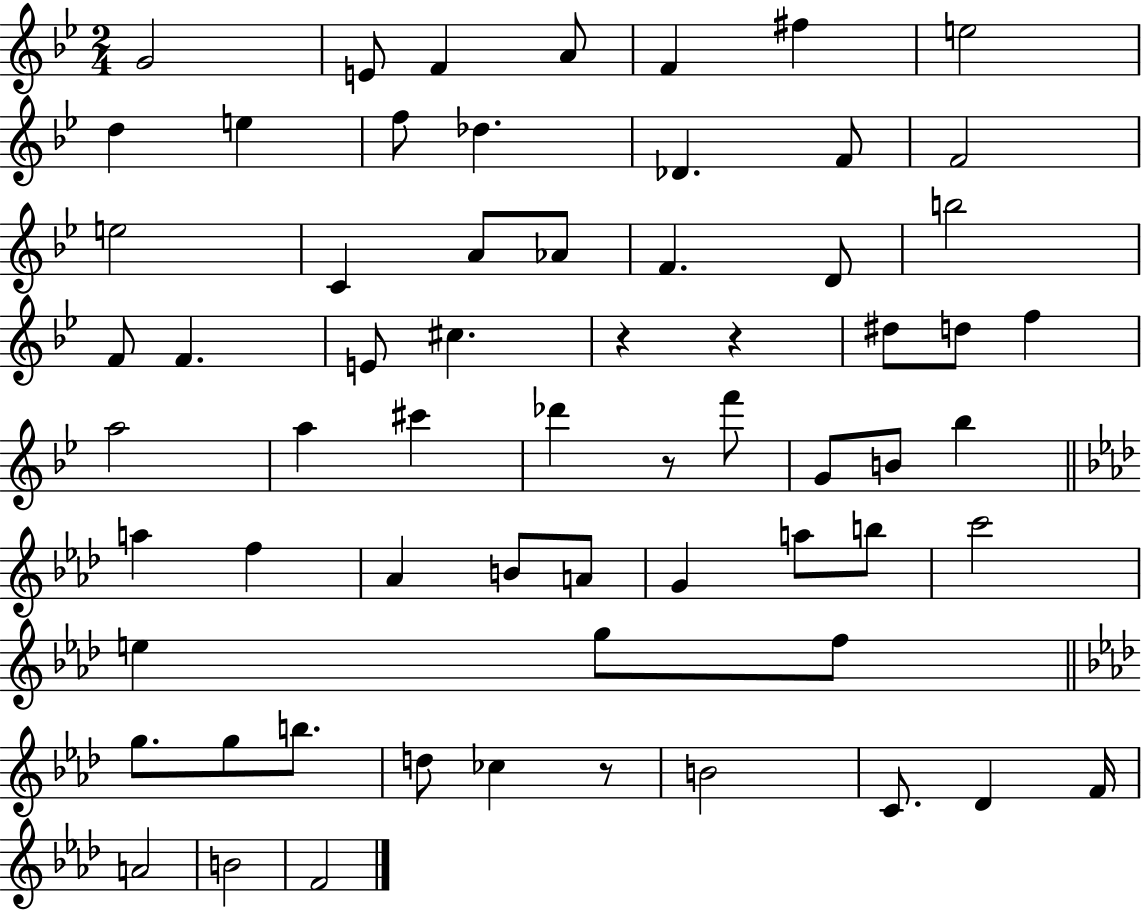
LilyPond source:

{
  \clef treble
  \numericTimeSignature
  \time 2/4
  \key bes \major
  g'2 | e'8 f'4 a'8 | f'4 fis''4 | e''2 | \break d''4 e''4 | f''8 des''4. | des'4. f'8 | f'2 | \break e''2 | c'4 a'8 aes'8 | f'4. d'8 | b''2 | \break f'8 f'4. | e'8 cis''4. | r4 r4 | dis''8 d''8 f''4 | \break a''2 | a''4 cis'''4 | des'''4 r8 f'''8 | g'8 b'8 bes''4 | \break \bar "||" \break \key f \minor a''4 f''4 | aes'4 b'8 a'8 | g'4 a''8 b''8 | c'''2 | \break e''4 g''8 f''8 | \bar "||" \break \key aes \major g''8. g''8 b''8. | d''8 ces''4 r8 | b'2 | c'8. des'4 f'16 | \break a'2 | b'2 | f'2 | \bar "|."
}